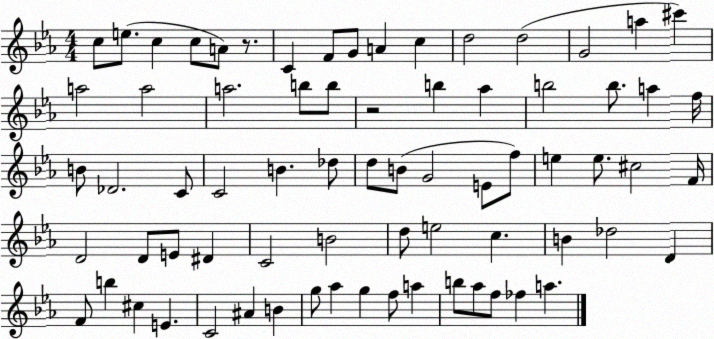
X:1
T:
M:4/4
L:1/8
K:Eb
c (=e3/2 c2 c =A) z3/2 | C2 F G =A2 c2 | d4 (d4 | G4 =a2 ^c'2) |
=a4 =a4 | =a6 =b =b | z4 =b2 a2 | =b4 =b3/2 =a2 f/2 |
=B _D6 C | C4 =B3 _d | d (=B G4 =E f) | =e2 =e3/2 ^c4 F/2 |
D4 D =E ^D2 | C4 =B4 | d =e4 c3 | =B2 _d4 =D2 |
F =b2 ^c2 =E3 | C4 ^A2 =B2 | g a2 g2 f =a2 | =b a f _f2 =a3 |]